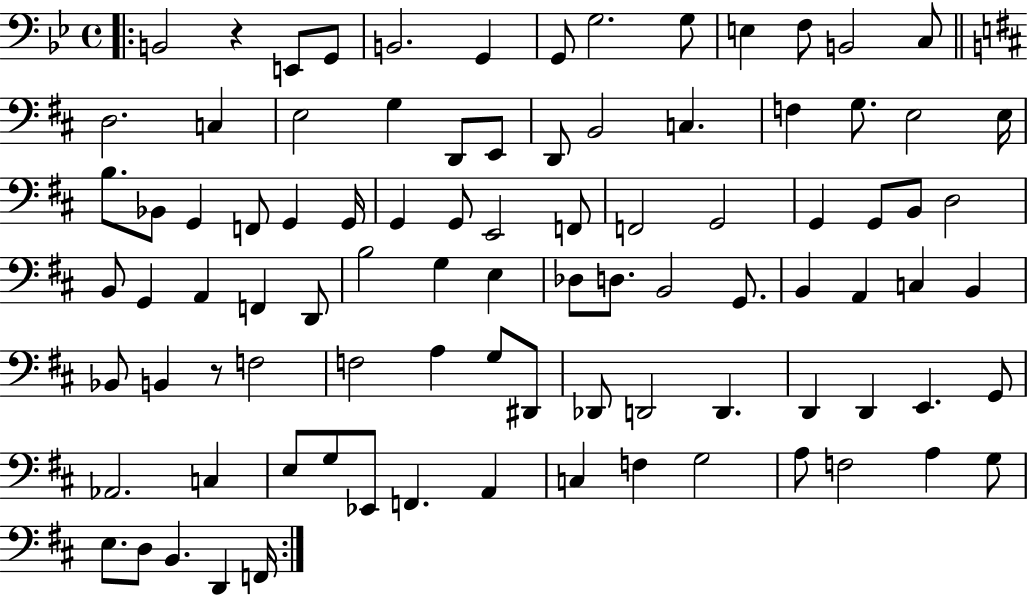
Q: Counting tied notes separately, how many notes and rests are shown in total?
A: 92